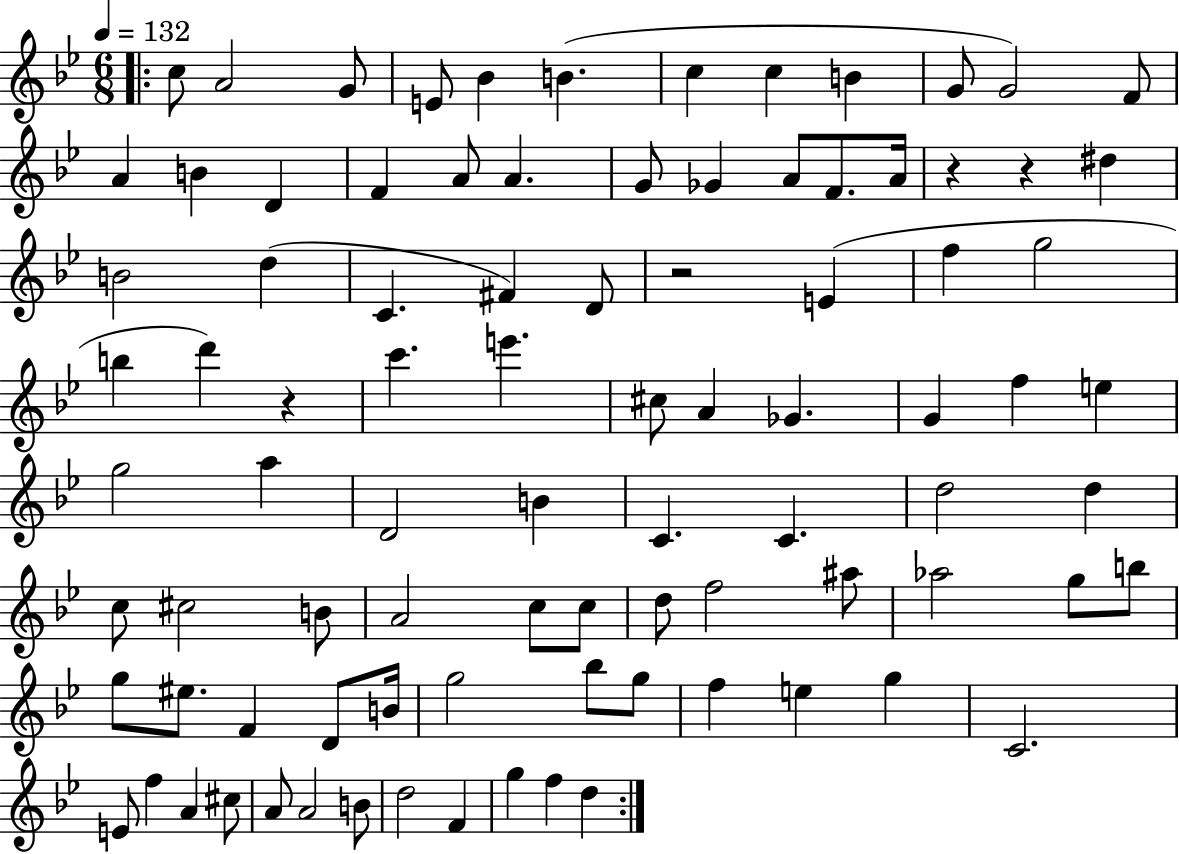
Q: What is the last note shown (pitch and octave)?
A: D5